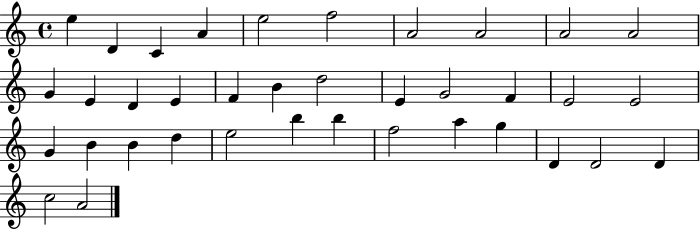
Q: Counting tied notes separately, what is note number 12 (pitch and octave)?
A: E4